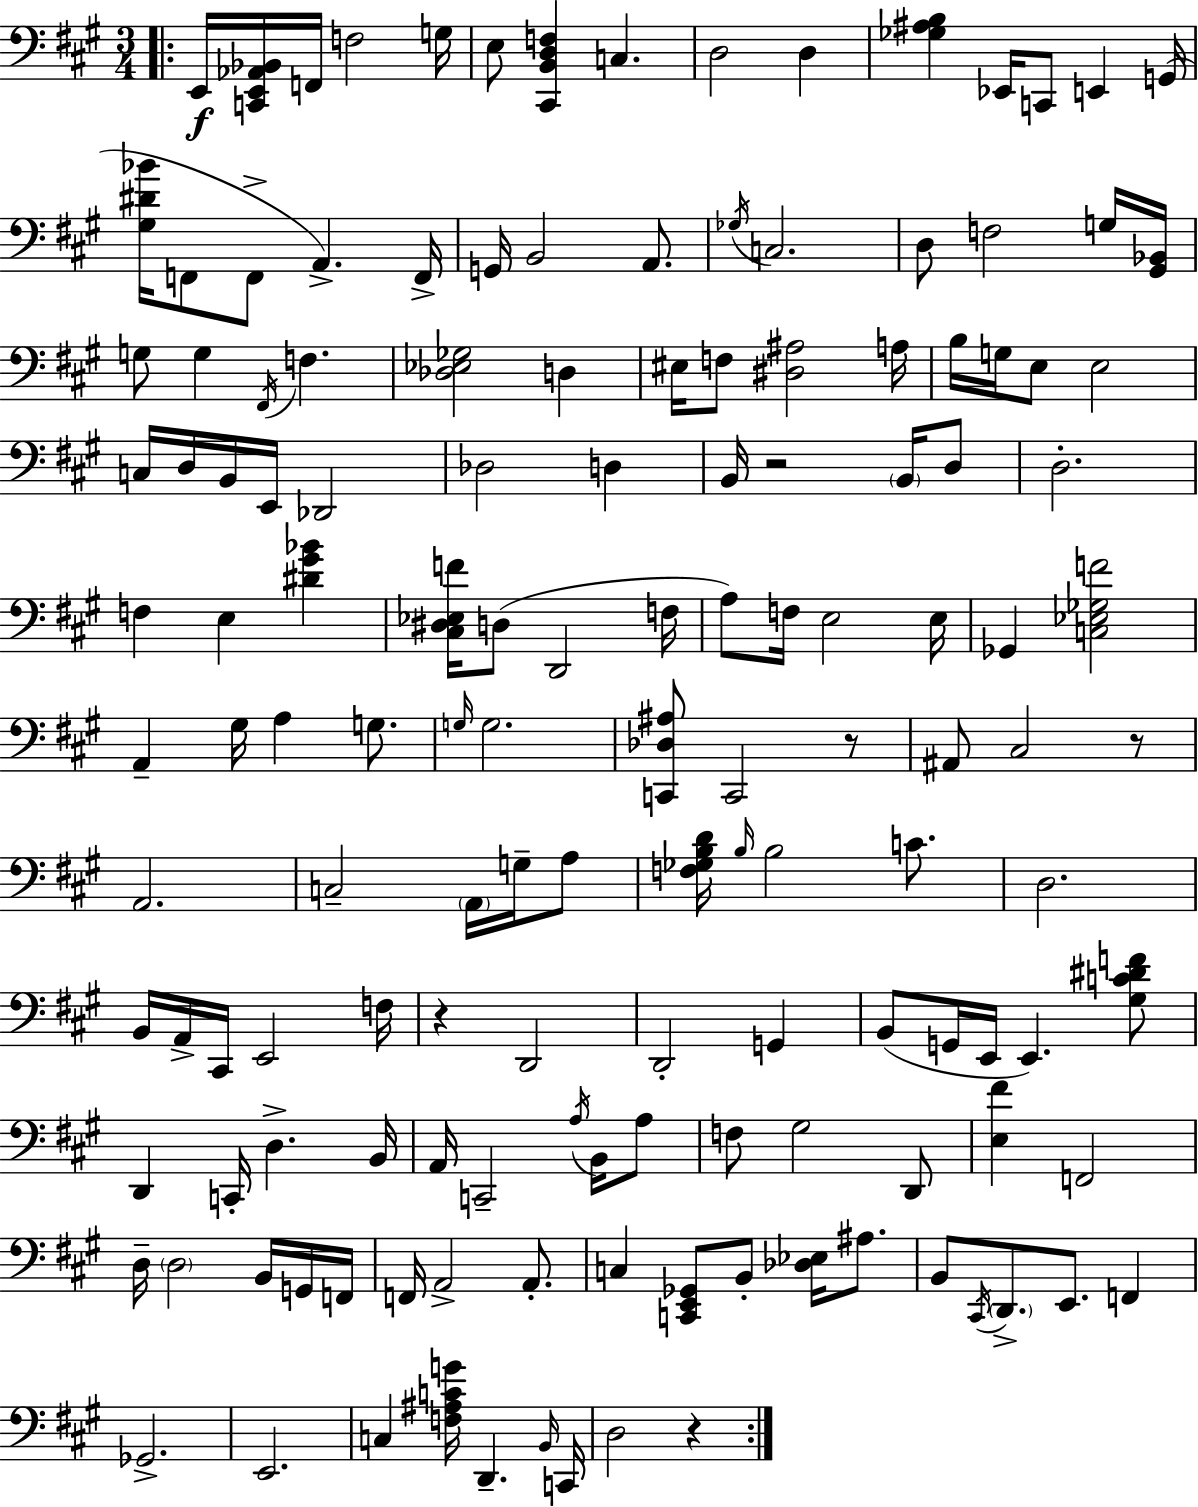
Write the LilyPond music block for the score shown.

{
  \clef bass
  \numericTimeSignature
  \time 3/4
  \key a \major
  \repeat volta 2 { \bar ".|:" e,16\f <c, e, aes, bes,>16 f,16 f2 g16 | e8 <cis, b, d f>4 c4. | d2 d4 | <ges ais b>4 ees,16 c,8 e,4 g,16( | \break <gis dis' bes'>16 f,8 f,8-> a,4.->) f,16-> | g,16 b,2 a,8. | \acciaccatura { ges16 } c2. | d8 f2 g16 <gis, bes,>16 | \break g8 g4 \acciaccatura { fis,16 } f4. | <des ees ges>2 d4 | eis16 f8 <dis ais>2 a16 | b16 g16 e8 e2 | \break c16 d16 b,16 e,16 des,2 | des2 d4 | b,16 r2 \parenthesize b,16 d8 | d2.-. | \break f4 e4 <dis' gis' bes'>4 | <cis dis ees f'>16 d8( d,2 f16 | a8) f16 e2 e16 | ges,4 <c ees ges f'>2 | \break a,4-- gis16 a4 g8. | \grace { g16 } g2. | <c, des ais>8 c,2 r8 | ais,8 cis2 r8 | \break a,2. | c2-- \parenthesize a,16 g16-- a8 | <f ges b d'>16 \grace { b16 } b2 c'8. | d2. | \break b,16 a,16-> cis,16 e,2 f16 | r4 d,2 | d,2-. g,4 | b,8( g,16 e,16 e,4.) <gis c' dis' f'>8 | \break d,4 c,16-. d4.-> b,16 | a,16 c,2-- \acciaccatura { a16 } b,16 a8 | f8 gis2 d,8 | <e fis'>4 f,2 | \break d16-- \parenthesize d2 b,16 g,16 f,16 | f,16 a,2-> a,8.-. | c4 <c, e, ges,>8 b,8-. <des ees>16 ais8. | b,8 \acciaccatura { cis,16 } \parenthesize d,8.-> e,8. f,4 | \break ges,2.-> | e,2. | c4 <f ais c' g'>16 d,4.-- \grace { b,16 } c,16 | d2 r4 | \break }
}